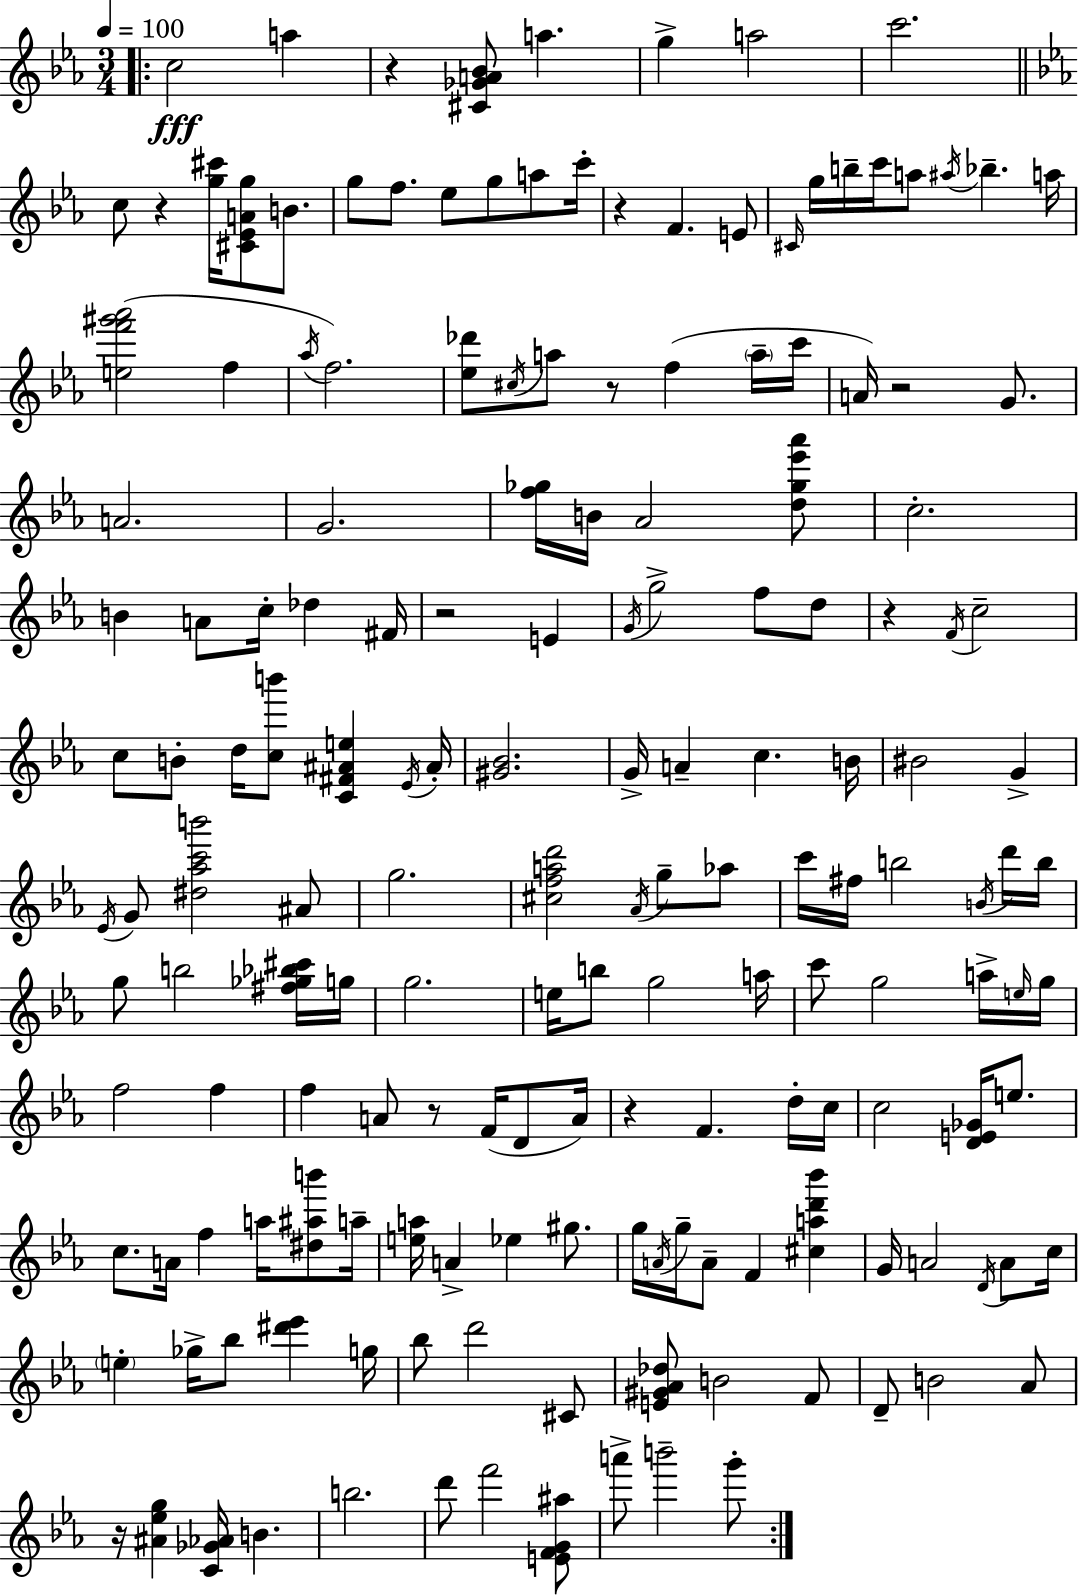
C5/h A5/q R/q [C#4,Gb4,A4,Bb4]/e A5/q. G5/q A5/h C6/h. C5/e R/q [G5,C#6]/s [C#4,Eb4,A4,G5]/e B4/e. G5/e F5/e. Eb5/e G5/e A5/e C6/s R/q F4/q. E4/e {C#4/s} G5/s B5/s C6/s A5/e {A#5/s} Bb5/q. A5/s [E5,F6,G#6,Ab6]/h F5/q {Ab5/s} F5/h. [Eb5,Db6]/e {C#5/s} A5/e R/e F5/q A5/s C6/s A4/s R/h G4/e. A4/h. G4/h. [F5,Gb5]/s B4/s Ab4/h [D5,Gb5,Eb6,Ab6]/e C5/h. B4/q A4/e C5/s Db5/q F#4/s R/h E4/q {G4/s} G5/h F5/e D5/e R/q {F4/s} C5/h C5/e B4/e D5/s [C5,B6]/e [C4,F#4,A#4,E5]/q {Eb4/s} A#4/s [G#4,Bb4]/h. G4/s A4/q C5/q. B4/s B#4/h G4/q {Eb4/s} G4/e [D#5,Ab5,C6,B6]/h A#4/e G5/h. [C#5,F5,A5,D6]/h {Ab4/s} G5/e Ab5/e C6/s F#5/s B5/h {B4/s} D6/s B5/s G5/e B5/h [F#5,Gb5,Bb5,C#6]/s G5/s G5/h. E5/s B5/e G5/h A5/s C6/e G5/h A5/s {E5/s} G5/s F5/h F5/q F5/q A4/e R/e F4/s D4/e A4/s R/q F4/q. D5/s C5/s C5/h [D4,E4,Gb4]/s E5/e. C5/e. A4/s F5/q A5/s [D#5,A#5,B6]/e A5/s [E5,A5]/s A4/q Eb5/q G#5/e. G5/s {A4/s} G5/s A4/e F4/q [C#5,A5,D6,Bb6]/q G4/s A4/h {D4/s} A4/e C5/s E5/q Gb5/s Bb5/e [D#6,Eb6]/q G5/s Bb5/e D6/h C#4/e [E4,G#4,Ab4,Db5]/e B4/h F4/e D4/e B4/h Ab4/e R/s [A#4,Eb5,G5]/q [C4,Gb4,Ab4]/s B4/q. B5/h. D6/e F6/h [E4,F4,G4,A#5]/e A6/e B6/h G6/e